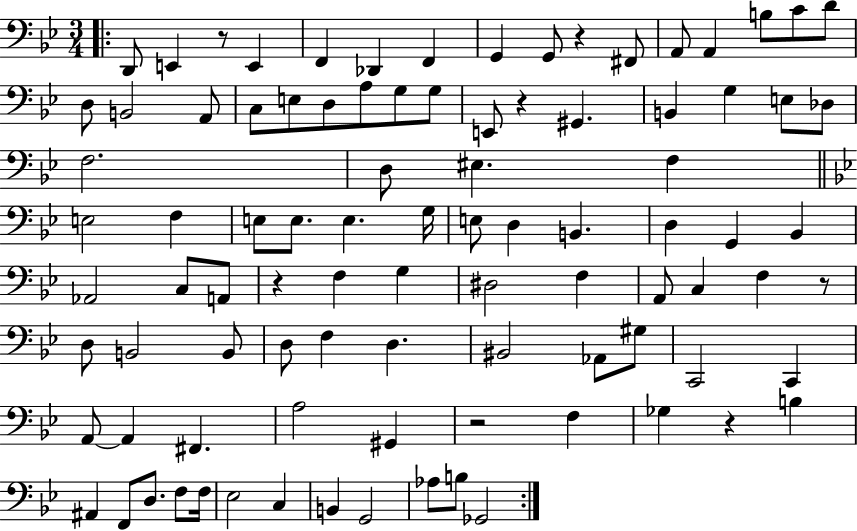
X:1
T:
M:3/4
L:1/8
K:Bb clef=bass
|: D,, =E,,2 z =E,,2 | F,,2 _D,,2 F,,2 | G,,2 G,, z2 ^F,, | A,, A,,2 =B, C D |
D, =B,,4 A,, | C, =E, D, A, G, G, | =E,, z2 ^G,,3 | =B,,2 G,2 =E, _D, |
F,6 | D, ^E,3 F,2 ||
K:Gm clef=bass
=E,4 F,2 | =E, =E,3/2 =E,3 G,/2 | =E, D,2 =B,,3 | D,2 G,,2 B,,2 |
_A,,4 C, =A,, | z2 F,2 G,2 | ^D,4 F,2 | A,, C,2 F,2 z |
D, =B,,4 =B,, | D, F,2 D,3 | ^B,,4 _A,, ^G, | C,,4 C,,2 |
A,,- A,,2 ^F,,3 | A,4 ^G,,2 | z4 F,2 | _G,2 z2 =B,2 |
^A,,2 F,, D,3/2 F, F,/2 | E,4 C,2 | =B,,2 G,,4 | _A, =B, _G,,4 :|